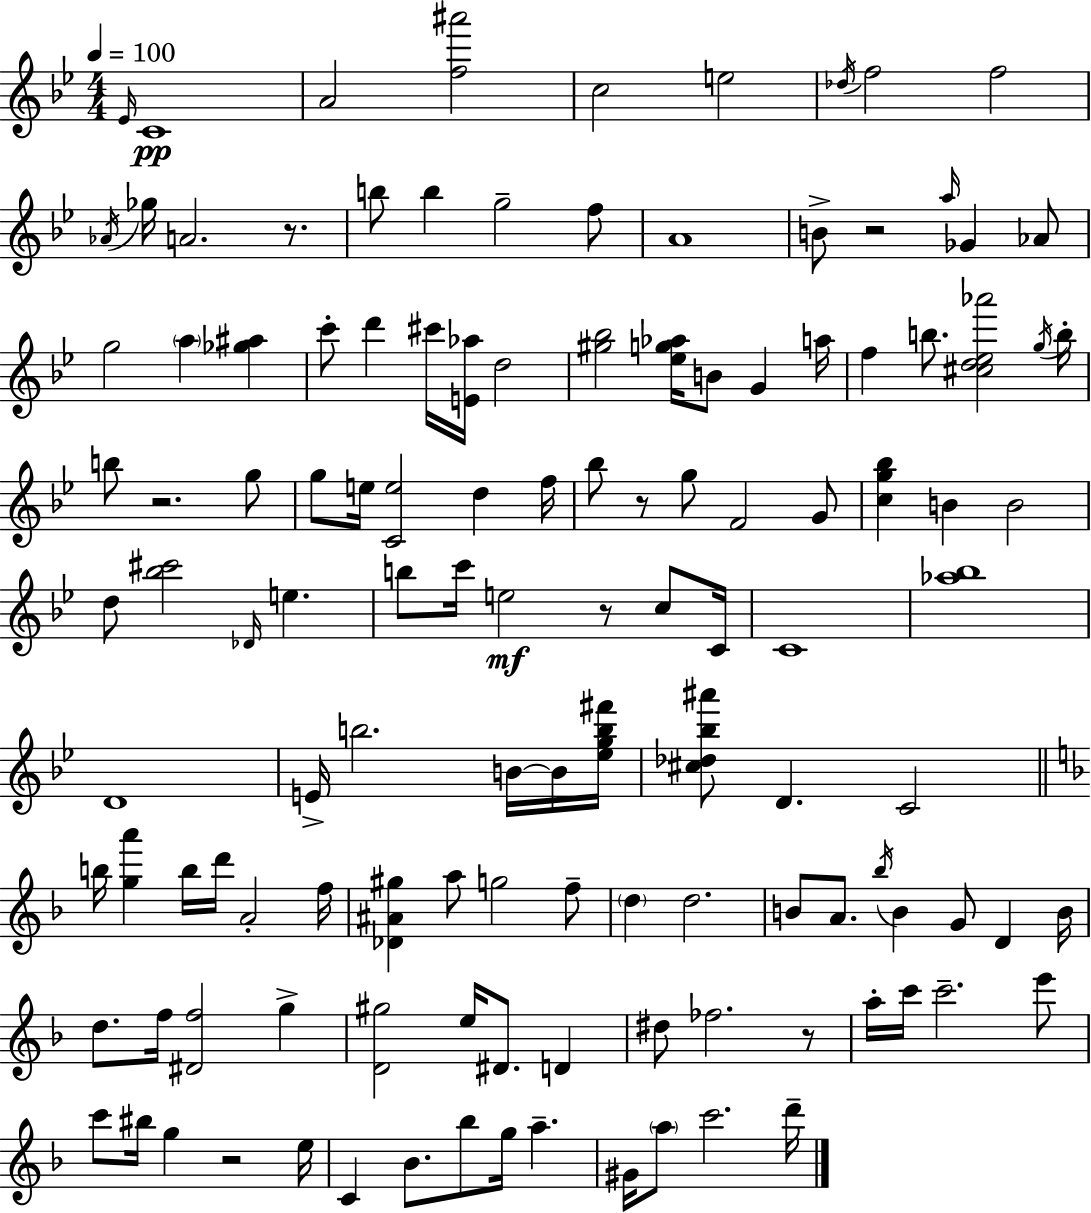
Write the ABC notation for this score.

X:1
T:
M:4/4
L:1/8
Q:1/4=100
K:Bb
{E/2} !pp!C8 | A4 [f^a']4 | c4 =e4 | {/_d/2} f4 f4 |
{/_A/2} _g/2 =A6 z3/2 | =b =b2 !tenuto!g4 f | A8 | !accent!=B z4 {a/2} _G2 _A |
g4 a2 [_g^a]2 | .c' d'2 ^c'/2 [=E_a]/2 d4 | [^gb]4 [e=g_a]/2 =B =G2 =a/2 | f2 =b3/2 [^cde_a']4 {/g/2} .=b/2 |
=b z6 g | g =e/2 [C=e]4 d2 f/2 | b z g F4 G | [cgb]2 =B2 =B4 |
d [b^c']4 {_D/2} =e3 | =b c'/2 !mf!=e4 z c C/2 | C8 | [_ab]8 |
D8 | !accent!=E/2 =b6 =B/2- =B/2 [_eg=b^f']/2 | [^c_db^a'] =D3 =C4 ||
K:F
=b/2 [ga']2 =b/2 d'/2 .A4 f/2 | [_D^A^g]2 =a =g4 !tenuto!f | d2 d6 | =B A3/2 {/_b/2} =B2 G D2 =B/2 |
d3/2 f/2 [^Df]4 !accent!g2 | [D^g]4 e/2 ^D3/2 =D2 | ^d _f6 z | .a/2 c'/2 !tenuto!c'6 e' |
c' ^b/2 g2 z4 e/2 | C2 B3/2 b g/2 !tenuto!a3 | ^G/2 a c'6 !tenuto!d'/2 |]